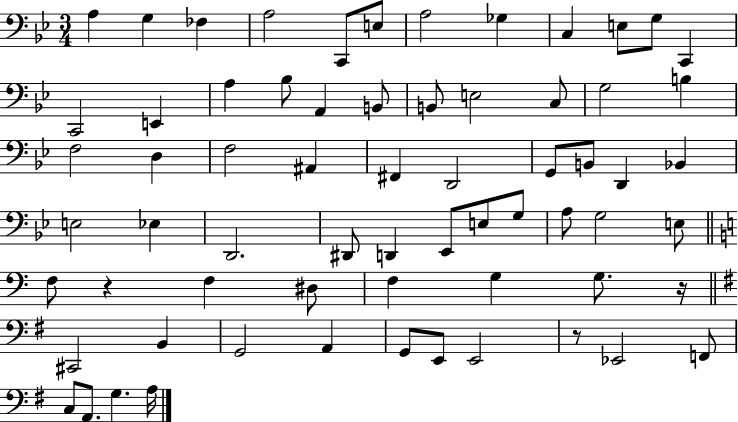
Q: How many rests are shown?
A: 3